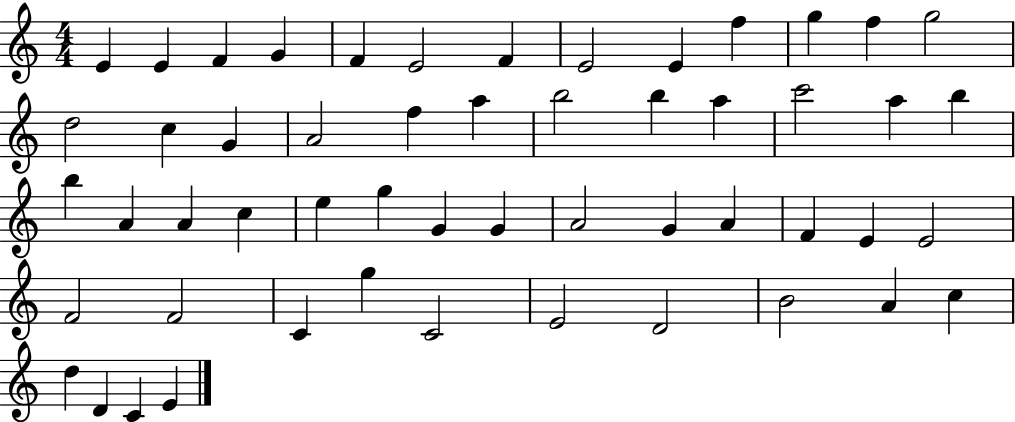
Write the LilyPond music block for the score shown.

{
  \clef treble
  \numericTimeSignature
  \time 4/4
  \key c \major
  e'4 e'4 f'4 g'4 | f'4 e'2 f'4 | e'2 e'4 f''4 | g''4 f''4 g''2 | \break d''2 c''4 g'4 | a'2 f''4 a''4 | b''2 b''4 a''4 | c'''2 a''4 b''4 | \break b''4 a'4 a'4 c''4 | e''4 g''4 g'4 g'4 | a'2 g'4 a'4 | f'4 e'4 e'2 | \break f'2 f'2 | c'4 g''4 c'2 | e'2 d'2 | b'2 a'4 c''4 | \break d''4 d'4 c'4 e'4 | \bar "|."
}